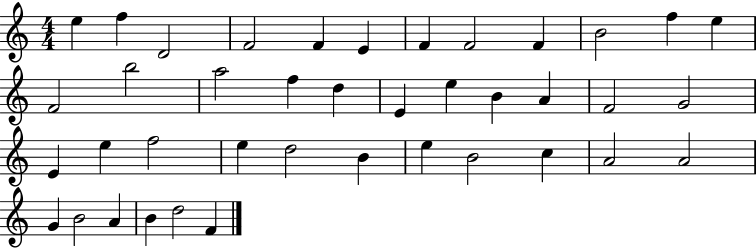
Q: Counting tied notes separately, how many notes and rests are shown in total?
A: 40